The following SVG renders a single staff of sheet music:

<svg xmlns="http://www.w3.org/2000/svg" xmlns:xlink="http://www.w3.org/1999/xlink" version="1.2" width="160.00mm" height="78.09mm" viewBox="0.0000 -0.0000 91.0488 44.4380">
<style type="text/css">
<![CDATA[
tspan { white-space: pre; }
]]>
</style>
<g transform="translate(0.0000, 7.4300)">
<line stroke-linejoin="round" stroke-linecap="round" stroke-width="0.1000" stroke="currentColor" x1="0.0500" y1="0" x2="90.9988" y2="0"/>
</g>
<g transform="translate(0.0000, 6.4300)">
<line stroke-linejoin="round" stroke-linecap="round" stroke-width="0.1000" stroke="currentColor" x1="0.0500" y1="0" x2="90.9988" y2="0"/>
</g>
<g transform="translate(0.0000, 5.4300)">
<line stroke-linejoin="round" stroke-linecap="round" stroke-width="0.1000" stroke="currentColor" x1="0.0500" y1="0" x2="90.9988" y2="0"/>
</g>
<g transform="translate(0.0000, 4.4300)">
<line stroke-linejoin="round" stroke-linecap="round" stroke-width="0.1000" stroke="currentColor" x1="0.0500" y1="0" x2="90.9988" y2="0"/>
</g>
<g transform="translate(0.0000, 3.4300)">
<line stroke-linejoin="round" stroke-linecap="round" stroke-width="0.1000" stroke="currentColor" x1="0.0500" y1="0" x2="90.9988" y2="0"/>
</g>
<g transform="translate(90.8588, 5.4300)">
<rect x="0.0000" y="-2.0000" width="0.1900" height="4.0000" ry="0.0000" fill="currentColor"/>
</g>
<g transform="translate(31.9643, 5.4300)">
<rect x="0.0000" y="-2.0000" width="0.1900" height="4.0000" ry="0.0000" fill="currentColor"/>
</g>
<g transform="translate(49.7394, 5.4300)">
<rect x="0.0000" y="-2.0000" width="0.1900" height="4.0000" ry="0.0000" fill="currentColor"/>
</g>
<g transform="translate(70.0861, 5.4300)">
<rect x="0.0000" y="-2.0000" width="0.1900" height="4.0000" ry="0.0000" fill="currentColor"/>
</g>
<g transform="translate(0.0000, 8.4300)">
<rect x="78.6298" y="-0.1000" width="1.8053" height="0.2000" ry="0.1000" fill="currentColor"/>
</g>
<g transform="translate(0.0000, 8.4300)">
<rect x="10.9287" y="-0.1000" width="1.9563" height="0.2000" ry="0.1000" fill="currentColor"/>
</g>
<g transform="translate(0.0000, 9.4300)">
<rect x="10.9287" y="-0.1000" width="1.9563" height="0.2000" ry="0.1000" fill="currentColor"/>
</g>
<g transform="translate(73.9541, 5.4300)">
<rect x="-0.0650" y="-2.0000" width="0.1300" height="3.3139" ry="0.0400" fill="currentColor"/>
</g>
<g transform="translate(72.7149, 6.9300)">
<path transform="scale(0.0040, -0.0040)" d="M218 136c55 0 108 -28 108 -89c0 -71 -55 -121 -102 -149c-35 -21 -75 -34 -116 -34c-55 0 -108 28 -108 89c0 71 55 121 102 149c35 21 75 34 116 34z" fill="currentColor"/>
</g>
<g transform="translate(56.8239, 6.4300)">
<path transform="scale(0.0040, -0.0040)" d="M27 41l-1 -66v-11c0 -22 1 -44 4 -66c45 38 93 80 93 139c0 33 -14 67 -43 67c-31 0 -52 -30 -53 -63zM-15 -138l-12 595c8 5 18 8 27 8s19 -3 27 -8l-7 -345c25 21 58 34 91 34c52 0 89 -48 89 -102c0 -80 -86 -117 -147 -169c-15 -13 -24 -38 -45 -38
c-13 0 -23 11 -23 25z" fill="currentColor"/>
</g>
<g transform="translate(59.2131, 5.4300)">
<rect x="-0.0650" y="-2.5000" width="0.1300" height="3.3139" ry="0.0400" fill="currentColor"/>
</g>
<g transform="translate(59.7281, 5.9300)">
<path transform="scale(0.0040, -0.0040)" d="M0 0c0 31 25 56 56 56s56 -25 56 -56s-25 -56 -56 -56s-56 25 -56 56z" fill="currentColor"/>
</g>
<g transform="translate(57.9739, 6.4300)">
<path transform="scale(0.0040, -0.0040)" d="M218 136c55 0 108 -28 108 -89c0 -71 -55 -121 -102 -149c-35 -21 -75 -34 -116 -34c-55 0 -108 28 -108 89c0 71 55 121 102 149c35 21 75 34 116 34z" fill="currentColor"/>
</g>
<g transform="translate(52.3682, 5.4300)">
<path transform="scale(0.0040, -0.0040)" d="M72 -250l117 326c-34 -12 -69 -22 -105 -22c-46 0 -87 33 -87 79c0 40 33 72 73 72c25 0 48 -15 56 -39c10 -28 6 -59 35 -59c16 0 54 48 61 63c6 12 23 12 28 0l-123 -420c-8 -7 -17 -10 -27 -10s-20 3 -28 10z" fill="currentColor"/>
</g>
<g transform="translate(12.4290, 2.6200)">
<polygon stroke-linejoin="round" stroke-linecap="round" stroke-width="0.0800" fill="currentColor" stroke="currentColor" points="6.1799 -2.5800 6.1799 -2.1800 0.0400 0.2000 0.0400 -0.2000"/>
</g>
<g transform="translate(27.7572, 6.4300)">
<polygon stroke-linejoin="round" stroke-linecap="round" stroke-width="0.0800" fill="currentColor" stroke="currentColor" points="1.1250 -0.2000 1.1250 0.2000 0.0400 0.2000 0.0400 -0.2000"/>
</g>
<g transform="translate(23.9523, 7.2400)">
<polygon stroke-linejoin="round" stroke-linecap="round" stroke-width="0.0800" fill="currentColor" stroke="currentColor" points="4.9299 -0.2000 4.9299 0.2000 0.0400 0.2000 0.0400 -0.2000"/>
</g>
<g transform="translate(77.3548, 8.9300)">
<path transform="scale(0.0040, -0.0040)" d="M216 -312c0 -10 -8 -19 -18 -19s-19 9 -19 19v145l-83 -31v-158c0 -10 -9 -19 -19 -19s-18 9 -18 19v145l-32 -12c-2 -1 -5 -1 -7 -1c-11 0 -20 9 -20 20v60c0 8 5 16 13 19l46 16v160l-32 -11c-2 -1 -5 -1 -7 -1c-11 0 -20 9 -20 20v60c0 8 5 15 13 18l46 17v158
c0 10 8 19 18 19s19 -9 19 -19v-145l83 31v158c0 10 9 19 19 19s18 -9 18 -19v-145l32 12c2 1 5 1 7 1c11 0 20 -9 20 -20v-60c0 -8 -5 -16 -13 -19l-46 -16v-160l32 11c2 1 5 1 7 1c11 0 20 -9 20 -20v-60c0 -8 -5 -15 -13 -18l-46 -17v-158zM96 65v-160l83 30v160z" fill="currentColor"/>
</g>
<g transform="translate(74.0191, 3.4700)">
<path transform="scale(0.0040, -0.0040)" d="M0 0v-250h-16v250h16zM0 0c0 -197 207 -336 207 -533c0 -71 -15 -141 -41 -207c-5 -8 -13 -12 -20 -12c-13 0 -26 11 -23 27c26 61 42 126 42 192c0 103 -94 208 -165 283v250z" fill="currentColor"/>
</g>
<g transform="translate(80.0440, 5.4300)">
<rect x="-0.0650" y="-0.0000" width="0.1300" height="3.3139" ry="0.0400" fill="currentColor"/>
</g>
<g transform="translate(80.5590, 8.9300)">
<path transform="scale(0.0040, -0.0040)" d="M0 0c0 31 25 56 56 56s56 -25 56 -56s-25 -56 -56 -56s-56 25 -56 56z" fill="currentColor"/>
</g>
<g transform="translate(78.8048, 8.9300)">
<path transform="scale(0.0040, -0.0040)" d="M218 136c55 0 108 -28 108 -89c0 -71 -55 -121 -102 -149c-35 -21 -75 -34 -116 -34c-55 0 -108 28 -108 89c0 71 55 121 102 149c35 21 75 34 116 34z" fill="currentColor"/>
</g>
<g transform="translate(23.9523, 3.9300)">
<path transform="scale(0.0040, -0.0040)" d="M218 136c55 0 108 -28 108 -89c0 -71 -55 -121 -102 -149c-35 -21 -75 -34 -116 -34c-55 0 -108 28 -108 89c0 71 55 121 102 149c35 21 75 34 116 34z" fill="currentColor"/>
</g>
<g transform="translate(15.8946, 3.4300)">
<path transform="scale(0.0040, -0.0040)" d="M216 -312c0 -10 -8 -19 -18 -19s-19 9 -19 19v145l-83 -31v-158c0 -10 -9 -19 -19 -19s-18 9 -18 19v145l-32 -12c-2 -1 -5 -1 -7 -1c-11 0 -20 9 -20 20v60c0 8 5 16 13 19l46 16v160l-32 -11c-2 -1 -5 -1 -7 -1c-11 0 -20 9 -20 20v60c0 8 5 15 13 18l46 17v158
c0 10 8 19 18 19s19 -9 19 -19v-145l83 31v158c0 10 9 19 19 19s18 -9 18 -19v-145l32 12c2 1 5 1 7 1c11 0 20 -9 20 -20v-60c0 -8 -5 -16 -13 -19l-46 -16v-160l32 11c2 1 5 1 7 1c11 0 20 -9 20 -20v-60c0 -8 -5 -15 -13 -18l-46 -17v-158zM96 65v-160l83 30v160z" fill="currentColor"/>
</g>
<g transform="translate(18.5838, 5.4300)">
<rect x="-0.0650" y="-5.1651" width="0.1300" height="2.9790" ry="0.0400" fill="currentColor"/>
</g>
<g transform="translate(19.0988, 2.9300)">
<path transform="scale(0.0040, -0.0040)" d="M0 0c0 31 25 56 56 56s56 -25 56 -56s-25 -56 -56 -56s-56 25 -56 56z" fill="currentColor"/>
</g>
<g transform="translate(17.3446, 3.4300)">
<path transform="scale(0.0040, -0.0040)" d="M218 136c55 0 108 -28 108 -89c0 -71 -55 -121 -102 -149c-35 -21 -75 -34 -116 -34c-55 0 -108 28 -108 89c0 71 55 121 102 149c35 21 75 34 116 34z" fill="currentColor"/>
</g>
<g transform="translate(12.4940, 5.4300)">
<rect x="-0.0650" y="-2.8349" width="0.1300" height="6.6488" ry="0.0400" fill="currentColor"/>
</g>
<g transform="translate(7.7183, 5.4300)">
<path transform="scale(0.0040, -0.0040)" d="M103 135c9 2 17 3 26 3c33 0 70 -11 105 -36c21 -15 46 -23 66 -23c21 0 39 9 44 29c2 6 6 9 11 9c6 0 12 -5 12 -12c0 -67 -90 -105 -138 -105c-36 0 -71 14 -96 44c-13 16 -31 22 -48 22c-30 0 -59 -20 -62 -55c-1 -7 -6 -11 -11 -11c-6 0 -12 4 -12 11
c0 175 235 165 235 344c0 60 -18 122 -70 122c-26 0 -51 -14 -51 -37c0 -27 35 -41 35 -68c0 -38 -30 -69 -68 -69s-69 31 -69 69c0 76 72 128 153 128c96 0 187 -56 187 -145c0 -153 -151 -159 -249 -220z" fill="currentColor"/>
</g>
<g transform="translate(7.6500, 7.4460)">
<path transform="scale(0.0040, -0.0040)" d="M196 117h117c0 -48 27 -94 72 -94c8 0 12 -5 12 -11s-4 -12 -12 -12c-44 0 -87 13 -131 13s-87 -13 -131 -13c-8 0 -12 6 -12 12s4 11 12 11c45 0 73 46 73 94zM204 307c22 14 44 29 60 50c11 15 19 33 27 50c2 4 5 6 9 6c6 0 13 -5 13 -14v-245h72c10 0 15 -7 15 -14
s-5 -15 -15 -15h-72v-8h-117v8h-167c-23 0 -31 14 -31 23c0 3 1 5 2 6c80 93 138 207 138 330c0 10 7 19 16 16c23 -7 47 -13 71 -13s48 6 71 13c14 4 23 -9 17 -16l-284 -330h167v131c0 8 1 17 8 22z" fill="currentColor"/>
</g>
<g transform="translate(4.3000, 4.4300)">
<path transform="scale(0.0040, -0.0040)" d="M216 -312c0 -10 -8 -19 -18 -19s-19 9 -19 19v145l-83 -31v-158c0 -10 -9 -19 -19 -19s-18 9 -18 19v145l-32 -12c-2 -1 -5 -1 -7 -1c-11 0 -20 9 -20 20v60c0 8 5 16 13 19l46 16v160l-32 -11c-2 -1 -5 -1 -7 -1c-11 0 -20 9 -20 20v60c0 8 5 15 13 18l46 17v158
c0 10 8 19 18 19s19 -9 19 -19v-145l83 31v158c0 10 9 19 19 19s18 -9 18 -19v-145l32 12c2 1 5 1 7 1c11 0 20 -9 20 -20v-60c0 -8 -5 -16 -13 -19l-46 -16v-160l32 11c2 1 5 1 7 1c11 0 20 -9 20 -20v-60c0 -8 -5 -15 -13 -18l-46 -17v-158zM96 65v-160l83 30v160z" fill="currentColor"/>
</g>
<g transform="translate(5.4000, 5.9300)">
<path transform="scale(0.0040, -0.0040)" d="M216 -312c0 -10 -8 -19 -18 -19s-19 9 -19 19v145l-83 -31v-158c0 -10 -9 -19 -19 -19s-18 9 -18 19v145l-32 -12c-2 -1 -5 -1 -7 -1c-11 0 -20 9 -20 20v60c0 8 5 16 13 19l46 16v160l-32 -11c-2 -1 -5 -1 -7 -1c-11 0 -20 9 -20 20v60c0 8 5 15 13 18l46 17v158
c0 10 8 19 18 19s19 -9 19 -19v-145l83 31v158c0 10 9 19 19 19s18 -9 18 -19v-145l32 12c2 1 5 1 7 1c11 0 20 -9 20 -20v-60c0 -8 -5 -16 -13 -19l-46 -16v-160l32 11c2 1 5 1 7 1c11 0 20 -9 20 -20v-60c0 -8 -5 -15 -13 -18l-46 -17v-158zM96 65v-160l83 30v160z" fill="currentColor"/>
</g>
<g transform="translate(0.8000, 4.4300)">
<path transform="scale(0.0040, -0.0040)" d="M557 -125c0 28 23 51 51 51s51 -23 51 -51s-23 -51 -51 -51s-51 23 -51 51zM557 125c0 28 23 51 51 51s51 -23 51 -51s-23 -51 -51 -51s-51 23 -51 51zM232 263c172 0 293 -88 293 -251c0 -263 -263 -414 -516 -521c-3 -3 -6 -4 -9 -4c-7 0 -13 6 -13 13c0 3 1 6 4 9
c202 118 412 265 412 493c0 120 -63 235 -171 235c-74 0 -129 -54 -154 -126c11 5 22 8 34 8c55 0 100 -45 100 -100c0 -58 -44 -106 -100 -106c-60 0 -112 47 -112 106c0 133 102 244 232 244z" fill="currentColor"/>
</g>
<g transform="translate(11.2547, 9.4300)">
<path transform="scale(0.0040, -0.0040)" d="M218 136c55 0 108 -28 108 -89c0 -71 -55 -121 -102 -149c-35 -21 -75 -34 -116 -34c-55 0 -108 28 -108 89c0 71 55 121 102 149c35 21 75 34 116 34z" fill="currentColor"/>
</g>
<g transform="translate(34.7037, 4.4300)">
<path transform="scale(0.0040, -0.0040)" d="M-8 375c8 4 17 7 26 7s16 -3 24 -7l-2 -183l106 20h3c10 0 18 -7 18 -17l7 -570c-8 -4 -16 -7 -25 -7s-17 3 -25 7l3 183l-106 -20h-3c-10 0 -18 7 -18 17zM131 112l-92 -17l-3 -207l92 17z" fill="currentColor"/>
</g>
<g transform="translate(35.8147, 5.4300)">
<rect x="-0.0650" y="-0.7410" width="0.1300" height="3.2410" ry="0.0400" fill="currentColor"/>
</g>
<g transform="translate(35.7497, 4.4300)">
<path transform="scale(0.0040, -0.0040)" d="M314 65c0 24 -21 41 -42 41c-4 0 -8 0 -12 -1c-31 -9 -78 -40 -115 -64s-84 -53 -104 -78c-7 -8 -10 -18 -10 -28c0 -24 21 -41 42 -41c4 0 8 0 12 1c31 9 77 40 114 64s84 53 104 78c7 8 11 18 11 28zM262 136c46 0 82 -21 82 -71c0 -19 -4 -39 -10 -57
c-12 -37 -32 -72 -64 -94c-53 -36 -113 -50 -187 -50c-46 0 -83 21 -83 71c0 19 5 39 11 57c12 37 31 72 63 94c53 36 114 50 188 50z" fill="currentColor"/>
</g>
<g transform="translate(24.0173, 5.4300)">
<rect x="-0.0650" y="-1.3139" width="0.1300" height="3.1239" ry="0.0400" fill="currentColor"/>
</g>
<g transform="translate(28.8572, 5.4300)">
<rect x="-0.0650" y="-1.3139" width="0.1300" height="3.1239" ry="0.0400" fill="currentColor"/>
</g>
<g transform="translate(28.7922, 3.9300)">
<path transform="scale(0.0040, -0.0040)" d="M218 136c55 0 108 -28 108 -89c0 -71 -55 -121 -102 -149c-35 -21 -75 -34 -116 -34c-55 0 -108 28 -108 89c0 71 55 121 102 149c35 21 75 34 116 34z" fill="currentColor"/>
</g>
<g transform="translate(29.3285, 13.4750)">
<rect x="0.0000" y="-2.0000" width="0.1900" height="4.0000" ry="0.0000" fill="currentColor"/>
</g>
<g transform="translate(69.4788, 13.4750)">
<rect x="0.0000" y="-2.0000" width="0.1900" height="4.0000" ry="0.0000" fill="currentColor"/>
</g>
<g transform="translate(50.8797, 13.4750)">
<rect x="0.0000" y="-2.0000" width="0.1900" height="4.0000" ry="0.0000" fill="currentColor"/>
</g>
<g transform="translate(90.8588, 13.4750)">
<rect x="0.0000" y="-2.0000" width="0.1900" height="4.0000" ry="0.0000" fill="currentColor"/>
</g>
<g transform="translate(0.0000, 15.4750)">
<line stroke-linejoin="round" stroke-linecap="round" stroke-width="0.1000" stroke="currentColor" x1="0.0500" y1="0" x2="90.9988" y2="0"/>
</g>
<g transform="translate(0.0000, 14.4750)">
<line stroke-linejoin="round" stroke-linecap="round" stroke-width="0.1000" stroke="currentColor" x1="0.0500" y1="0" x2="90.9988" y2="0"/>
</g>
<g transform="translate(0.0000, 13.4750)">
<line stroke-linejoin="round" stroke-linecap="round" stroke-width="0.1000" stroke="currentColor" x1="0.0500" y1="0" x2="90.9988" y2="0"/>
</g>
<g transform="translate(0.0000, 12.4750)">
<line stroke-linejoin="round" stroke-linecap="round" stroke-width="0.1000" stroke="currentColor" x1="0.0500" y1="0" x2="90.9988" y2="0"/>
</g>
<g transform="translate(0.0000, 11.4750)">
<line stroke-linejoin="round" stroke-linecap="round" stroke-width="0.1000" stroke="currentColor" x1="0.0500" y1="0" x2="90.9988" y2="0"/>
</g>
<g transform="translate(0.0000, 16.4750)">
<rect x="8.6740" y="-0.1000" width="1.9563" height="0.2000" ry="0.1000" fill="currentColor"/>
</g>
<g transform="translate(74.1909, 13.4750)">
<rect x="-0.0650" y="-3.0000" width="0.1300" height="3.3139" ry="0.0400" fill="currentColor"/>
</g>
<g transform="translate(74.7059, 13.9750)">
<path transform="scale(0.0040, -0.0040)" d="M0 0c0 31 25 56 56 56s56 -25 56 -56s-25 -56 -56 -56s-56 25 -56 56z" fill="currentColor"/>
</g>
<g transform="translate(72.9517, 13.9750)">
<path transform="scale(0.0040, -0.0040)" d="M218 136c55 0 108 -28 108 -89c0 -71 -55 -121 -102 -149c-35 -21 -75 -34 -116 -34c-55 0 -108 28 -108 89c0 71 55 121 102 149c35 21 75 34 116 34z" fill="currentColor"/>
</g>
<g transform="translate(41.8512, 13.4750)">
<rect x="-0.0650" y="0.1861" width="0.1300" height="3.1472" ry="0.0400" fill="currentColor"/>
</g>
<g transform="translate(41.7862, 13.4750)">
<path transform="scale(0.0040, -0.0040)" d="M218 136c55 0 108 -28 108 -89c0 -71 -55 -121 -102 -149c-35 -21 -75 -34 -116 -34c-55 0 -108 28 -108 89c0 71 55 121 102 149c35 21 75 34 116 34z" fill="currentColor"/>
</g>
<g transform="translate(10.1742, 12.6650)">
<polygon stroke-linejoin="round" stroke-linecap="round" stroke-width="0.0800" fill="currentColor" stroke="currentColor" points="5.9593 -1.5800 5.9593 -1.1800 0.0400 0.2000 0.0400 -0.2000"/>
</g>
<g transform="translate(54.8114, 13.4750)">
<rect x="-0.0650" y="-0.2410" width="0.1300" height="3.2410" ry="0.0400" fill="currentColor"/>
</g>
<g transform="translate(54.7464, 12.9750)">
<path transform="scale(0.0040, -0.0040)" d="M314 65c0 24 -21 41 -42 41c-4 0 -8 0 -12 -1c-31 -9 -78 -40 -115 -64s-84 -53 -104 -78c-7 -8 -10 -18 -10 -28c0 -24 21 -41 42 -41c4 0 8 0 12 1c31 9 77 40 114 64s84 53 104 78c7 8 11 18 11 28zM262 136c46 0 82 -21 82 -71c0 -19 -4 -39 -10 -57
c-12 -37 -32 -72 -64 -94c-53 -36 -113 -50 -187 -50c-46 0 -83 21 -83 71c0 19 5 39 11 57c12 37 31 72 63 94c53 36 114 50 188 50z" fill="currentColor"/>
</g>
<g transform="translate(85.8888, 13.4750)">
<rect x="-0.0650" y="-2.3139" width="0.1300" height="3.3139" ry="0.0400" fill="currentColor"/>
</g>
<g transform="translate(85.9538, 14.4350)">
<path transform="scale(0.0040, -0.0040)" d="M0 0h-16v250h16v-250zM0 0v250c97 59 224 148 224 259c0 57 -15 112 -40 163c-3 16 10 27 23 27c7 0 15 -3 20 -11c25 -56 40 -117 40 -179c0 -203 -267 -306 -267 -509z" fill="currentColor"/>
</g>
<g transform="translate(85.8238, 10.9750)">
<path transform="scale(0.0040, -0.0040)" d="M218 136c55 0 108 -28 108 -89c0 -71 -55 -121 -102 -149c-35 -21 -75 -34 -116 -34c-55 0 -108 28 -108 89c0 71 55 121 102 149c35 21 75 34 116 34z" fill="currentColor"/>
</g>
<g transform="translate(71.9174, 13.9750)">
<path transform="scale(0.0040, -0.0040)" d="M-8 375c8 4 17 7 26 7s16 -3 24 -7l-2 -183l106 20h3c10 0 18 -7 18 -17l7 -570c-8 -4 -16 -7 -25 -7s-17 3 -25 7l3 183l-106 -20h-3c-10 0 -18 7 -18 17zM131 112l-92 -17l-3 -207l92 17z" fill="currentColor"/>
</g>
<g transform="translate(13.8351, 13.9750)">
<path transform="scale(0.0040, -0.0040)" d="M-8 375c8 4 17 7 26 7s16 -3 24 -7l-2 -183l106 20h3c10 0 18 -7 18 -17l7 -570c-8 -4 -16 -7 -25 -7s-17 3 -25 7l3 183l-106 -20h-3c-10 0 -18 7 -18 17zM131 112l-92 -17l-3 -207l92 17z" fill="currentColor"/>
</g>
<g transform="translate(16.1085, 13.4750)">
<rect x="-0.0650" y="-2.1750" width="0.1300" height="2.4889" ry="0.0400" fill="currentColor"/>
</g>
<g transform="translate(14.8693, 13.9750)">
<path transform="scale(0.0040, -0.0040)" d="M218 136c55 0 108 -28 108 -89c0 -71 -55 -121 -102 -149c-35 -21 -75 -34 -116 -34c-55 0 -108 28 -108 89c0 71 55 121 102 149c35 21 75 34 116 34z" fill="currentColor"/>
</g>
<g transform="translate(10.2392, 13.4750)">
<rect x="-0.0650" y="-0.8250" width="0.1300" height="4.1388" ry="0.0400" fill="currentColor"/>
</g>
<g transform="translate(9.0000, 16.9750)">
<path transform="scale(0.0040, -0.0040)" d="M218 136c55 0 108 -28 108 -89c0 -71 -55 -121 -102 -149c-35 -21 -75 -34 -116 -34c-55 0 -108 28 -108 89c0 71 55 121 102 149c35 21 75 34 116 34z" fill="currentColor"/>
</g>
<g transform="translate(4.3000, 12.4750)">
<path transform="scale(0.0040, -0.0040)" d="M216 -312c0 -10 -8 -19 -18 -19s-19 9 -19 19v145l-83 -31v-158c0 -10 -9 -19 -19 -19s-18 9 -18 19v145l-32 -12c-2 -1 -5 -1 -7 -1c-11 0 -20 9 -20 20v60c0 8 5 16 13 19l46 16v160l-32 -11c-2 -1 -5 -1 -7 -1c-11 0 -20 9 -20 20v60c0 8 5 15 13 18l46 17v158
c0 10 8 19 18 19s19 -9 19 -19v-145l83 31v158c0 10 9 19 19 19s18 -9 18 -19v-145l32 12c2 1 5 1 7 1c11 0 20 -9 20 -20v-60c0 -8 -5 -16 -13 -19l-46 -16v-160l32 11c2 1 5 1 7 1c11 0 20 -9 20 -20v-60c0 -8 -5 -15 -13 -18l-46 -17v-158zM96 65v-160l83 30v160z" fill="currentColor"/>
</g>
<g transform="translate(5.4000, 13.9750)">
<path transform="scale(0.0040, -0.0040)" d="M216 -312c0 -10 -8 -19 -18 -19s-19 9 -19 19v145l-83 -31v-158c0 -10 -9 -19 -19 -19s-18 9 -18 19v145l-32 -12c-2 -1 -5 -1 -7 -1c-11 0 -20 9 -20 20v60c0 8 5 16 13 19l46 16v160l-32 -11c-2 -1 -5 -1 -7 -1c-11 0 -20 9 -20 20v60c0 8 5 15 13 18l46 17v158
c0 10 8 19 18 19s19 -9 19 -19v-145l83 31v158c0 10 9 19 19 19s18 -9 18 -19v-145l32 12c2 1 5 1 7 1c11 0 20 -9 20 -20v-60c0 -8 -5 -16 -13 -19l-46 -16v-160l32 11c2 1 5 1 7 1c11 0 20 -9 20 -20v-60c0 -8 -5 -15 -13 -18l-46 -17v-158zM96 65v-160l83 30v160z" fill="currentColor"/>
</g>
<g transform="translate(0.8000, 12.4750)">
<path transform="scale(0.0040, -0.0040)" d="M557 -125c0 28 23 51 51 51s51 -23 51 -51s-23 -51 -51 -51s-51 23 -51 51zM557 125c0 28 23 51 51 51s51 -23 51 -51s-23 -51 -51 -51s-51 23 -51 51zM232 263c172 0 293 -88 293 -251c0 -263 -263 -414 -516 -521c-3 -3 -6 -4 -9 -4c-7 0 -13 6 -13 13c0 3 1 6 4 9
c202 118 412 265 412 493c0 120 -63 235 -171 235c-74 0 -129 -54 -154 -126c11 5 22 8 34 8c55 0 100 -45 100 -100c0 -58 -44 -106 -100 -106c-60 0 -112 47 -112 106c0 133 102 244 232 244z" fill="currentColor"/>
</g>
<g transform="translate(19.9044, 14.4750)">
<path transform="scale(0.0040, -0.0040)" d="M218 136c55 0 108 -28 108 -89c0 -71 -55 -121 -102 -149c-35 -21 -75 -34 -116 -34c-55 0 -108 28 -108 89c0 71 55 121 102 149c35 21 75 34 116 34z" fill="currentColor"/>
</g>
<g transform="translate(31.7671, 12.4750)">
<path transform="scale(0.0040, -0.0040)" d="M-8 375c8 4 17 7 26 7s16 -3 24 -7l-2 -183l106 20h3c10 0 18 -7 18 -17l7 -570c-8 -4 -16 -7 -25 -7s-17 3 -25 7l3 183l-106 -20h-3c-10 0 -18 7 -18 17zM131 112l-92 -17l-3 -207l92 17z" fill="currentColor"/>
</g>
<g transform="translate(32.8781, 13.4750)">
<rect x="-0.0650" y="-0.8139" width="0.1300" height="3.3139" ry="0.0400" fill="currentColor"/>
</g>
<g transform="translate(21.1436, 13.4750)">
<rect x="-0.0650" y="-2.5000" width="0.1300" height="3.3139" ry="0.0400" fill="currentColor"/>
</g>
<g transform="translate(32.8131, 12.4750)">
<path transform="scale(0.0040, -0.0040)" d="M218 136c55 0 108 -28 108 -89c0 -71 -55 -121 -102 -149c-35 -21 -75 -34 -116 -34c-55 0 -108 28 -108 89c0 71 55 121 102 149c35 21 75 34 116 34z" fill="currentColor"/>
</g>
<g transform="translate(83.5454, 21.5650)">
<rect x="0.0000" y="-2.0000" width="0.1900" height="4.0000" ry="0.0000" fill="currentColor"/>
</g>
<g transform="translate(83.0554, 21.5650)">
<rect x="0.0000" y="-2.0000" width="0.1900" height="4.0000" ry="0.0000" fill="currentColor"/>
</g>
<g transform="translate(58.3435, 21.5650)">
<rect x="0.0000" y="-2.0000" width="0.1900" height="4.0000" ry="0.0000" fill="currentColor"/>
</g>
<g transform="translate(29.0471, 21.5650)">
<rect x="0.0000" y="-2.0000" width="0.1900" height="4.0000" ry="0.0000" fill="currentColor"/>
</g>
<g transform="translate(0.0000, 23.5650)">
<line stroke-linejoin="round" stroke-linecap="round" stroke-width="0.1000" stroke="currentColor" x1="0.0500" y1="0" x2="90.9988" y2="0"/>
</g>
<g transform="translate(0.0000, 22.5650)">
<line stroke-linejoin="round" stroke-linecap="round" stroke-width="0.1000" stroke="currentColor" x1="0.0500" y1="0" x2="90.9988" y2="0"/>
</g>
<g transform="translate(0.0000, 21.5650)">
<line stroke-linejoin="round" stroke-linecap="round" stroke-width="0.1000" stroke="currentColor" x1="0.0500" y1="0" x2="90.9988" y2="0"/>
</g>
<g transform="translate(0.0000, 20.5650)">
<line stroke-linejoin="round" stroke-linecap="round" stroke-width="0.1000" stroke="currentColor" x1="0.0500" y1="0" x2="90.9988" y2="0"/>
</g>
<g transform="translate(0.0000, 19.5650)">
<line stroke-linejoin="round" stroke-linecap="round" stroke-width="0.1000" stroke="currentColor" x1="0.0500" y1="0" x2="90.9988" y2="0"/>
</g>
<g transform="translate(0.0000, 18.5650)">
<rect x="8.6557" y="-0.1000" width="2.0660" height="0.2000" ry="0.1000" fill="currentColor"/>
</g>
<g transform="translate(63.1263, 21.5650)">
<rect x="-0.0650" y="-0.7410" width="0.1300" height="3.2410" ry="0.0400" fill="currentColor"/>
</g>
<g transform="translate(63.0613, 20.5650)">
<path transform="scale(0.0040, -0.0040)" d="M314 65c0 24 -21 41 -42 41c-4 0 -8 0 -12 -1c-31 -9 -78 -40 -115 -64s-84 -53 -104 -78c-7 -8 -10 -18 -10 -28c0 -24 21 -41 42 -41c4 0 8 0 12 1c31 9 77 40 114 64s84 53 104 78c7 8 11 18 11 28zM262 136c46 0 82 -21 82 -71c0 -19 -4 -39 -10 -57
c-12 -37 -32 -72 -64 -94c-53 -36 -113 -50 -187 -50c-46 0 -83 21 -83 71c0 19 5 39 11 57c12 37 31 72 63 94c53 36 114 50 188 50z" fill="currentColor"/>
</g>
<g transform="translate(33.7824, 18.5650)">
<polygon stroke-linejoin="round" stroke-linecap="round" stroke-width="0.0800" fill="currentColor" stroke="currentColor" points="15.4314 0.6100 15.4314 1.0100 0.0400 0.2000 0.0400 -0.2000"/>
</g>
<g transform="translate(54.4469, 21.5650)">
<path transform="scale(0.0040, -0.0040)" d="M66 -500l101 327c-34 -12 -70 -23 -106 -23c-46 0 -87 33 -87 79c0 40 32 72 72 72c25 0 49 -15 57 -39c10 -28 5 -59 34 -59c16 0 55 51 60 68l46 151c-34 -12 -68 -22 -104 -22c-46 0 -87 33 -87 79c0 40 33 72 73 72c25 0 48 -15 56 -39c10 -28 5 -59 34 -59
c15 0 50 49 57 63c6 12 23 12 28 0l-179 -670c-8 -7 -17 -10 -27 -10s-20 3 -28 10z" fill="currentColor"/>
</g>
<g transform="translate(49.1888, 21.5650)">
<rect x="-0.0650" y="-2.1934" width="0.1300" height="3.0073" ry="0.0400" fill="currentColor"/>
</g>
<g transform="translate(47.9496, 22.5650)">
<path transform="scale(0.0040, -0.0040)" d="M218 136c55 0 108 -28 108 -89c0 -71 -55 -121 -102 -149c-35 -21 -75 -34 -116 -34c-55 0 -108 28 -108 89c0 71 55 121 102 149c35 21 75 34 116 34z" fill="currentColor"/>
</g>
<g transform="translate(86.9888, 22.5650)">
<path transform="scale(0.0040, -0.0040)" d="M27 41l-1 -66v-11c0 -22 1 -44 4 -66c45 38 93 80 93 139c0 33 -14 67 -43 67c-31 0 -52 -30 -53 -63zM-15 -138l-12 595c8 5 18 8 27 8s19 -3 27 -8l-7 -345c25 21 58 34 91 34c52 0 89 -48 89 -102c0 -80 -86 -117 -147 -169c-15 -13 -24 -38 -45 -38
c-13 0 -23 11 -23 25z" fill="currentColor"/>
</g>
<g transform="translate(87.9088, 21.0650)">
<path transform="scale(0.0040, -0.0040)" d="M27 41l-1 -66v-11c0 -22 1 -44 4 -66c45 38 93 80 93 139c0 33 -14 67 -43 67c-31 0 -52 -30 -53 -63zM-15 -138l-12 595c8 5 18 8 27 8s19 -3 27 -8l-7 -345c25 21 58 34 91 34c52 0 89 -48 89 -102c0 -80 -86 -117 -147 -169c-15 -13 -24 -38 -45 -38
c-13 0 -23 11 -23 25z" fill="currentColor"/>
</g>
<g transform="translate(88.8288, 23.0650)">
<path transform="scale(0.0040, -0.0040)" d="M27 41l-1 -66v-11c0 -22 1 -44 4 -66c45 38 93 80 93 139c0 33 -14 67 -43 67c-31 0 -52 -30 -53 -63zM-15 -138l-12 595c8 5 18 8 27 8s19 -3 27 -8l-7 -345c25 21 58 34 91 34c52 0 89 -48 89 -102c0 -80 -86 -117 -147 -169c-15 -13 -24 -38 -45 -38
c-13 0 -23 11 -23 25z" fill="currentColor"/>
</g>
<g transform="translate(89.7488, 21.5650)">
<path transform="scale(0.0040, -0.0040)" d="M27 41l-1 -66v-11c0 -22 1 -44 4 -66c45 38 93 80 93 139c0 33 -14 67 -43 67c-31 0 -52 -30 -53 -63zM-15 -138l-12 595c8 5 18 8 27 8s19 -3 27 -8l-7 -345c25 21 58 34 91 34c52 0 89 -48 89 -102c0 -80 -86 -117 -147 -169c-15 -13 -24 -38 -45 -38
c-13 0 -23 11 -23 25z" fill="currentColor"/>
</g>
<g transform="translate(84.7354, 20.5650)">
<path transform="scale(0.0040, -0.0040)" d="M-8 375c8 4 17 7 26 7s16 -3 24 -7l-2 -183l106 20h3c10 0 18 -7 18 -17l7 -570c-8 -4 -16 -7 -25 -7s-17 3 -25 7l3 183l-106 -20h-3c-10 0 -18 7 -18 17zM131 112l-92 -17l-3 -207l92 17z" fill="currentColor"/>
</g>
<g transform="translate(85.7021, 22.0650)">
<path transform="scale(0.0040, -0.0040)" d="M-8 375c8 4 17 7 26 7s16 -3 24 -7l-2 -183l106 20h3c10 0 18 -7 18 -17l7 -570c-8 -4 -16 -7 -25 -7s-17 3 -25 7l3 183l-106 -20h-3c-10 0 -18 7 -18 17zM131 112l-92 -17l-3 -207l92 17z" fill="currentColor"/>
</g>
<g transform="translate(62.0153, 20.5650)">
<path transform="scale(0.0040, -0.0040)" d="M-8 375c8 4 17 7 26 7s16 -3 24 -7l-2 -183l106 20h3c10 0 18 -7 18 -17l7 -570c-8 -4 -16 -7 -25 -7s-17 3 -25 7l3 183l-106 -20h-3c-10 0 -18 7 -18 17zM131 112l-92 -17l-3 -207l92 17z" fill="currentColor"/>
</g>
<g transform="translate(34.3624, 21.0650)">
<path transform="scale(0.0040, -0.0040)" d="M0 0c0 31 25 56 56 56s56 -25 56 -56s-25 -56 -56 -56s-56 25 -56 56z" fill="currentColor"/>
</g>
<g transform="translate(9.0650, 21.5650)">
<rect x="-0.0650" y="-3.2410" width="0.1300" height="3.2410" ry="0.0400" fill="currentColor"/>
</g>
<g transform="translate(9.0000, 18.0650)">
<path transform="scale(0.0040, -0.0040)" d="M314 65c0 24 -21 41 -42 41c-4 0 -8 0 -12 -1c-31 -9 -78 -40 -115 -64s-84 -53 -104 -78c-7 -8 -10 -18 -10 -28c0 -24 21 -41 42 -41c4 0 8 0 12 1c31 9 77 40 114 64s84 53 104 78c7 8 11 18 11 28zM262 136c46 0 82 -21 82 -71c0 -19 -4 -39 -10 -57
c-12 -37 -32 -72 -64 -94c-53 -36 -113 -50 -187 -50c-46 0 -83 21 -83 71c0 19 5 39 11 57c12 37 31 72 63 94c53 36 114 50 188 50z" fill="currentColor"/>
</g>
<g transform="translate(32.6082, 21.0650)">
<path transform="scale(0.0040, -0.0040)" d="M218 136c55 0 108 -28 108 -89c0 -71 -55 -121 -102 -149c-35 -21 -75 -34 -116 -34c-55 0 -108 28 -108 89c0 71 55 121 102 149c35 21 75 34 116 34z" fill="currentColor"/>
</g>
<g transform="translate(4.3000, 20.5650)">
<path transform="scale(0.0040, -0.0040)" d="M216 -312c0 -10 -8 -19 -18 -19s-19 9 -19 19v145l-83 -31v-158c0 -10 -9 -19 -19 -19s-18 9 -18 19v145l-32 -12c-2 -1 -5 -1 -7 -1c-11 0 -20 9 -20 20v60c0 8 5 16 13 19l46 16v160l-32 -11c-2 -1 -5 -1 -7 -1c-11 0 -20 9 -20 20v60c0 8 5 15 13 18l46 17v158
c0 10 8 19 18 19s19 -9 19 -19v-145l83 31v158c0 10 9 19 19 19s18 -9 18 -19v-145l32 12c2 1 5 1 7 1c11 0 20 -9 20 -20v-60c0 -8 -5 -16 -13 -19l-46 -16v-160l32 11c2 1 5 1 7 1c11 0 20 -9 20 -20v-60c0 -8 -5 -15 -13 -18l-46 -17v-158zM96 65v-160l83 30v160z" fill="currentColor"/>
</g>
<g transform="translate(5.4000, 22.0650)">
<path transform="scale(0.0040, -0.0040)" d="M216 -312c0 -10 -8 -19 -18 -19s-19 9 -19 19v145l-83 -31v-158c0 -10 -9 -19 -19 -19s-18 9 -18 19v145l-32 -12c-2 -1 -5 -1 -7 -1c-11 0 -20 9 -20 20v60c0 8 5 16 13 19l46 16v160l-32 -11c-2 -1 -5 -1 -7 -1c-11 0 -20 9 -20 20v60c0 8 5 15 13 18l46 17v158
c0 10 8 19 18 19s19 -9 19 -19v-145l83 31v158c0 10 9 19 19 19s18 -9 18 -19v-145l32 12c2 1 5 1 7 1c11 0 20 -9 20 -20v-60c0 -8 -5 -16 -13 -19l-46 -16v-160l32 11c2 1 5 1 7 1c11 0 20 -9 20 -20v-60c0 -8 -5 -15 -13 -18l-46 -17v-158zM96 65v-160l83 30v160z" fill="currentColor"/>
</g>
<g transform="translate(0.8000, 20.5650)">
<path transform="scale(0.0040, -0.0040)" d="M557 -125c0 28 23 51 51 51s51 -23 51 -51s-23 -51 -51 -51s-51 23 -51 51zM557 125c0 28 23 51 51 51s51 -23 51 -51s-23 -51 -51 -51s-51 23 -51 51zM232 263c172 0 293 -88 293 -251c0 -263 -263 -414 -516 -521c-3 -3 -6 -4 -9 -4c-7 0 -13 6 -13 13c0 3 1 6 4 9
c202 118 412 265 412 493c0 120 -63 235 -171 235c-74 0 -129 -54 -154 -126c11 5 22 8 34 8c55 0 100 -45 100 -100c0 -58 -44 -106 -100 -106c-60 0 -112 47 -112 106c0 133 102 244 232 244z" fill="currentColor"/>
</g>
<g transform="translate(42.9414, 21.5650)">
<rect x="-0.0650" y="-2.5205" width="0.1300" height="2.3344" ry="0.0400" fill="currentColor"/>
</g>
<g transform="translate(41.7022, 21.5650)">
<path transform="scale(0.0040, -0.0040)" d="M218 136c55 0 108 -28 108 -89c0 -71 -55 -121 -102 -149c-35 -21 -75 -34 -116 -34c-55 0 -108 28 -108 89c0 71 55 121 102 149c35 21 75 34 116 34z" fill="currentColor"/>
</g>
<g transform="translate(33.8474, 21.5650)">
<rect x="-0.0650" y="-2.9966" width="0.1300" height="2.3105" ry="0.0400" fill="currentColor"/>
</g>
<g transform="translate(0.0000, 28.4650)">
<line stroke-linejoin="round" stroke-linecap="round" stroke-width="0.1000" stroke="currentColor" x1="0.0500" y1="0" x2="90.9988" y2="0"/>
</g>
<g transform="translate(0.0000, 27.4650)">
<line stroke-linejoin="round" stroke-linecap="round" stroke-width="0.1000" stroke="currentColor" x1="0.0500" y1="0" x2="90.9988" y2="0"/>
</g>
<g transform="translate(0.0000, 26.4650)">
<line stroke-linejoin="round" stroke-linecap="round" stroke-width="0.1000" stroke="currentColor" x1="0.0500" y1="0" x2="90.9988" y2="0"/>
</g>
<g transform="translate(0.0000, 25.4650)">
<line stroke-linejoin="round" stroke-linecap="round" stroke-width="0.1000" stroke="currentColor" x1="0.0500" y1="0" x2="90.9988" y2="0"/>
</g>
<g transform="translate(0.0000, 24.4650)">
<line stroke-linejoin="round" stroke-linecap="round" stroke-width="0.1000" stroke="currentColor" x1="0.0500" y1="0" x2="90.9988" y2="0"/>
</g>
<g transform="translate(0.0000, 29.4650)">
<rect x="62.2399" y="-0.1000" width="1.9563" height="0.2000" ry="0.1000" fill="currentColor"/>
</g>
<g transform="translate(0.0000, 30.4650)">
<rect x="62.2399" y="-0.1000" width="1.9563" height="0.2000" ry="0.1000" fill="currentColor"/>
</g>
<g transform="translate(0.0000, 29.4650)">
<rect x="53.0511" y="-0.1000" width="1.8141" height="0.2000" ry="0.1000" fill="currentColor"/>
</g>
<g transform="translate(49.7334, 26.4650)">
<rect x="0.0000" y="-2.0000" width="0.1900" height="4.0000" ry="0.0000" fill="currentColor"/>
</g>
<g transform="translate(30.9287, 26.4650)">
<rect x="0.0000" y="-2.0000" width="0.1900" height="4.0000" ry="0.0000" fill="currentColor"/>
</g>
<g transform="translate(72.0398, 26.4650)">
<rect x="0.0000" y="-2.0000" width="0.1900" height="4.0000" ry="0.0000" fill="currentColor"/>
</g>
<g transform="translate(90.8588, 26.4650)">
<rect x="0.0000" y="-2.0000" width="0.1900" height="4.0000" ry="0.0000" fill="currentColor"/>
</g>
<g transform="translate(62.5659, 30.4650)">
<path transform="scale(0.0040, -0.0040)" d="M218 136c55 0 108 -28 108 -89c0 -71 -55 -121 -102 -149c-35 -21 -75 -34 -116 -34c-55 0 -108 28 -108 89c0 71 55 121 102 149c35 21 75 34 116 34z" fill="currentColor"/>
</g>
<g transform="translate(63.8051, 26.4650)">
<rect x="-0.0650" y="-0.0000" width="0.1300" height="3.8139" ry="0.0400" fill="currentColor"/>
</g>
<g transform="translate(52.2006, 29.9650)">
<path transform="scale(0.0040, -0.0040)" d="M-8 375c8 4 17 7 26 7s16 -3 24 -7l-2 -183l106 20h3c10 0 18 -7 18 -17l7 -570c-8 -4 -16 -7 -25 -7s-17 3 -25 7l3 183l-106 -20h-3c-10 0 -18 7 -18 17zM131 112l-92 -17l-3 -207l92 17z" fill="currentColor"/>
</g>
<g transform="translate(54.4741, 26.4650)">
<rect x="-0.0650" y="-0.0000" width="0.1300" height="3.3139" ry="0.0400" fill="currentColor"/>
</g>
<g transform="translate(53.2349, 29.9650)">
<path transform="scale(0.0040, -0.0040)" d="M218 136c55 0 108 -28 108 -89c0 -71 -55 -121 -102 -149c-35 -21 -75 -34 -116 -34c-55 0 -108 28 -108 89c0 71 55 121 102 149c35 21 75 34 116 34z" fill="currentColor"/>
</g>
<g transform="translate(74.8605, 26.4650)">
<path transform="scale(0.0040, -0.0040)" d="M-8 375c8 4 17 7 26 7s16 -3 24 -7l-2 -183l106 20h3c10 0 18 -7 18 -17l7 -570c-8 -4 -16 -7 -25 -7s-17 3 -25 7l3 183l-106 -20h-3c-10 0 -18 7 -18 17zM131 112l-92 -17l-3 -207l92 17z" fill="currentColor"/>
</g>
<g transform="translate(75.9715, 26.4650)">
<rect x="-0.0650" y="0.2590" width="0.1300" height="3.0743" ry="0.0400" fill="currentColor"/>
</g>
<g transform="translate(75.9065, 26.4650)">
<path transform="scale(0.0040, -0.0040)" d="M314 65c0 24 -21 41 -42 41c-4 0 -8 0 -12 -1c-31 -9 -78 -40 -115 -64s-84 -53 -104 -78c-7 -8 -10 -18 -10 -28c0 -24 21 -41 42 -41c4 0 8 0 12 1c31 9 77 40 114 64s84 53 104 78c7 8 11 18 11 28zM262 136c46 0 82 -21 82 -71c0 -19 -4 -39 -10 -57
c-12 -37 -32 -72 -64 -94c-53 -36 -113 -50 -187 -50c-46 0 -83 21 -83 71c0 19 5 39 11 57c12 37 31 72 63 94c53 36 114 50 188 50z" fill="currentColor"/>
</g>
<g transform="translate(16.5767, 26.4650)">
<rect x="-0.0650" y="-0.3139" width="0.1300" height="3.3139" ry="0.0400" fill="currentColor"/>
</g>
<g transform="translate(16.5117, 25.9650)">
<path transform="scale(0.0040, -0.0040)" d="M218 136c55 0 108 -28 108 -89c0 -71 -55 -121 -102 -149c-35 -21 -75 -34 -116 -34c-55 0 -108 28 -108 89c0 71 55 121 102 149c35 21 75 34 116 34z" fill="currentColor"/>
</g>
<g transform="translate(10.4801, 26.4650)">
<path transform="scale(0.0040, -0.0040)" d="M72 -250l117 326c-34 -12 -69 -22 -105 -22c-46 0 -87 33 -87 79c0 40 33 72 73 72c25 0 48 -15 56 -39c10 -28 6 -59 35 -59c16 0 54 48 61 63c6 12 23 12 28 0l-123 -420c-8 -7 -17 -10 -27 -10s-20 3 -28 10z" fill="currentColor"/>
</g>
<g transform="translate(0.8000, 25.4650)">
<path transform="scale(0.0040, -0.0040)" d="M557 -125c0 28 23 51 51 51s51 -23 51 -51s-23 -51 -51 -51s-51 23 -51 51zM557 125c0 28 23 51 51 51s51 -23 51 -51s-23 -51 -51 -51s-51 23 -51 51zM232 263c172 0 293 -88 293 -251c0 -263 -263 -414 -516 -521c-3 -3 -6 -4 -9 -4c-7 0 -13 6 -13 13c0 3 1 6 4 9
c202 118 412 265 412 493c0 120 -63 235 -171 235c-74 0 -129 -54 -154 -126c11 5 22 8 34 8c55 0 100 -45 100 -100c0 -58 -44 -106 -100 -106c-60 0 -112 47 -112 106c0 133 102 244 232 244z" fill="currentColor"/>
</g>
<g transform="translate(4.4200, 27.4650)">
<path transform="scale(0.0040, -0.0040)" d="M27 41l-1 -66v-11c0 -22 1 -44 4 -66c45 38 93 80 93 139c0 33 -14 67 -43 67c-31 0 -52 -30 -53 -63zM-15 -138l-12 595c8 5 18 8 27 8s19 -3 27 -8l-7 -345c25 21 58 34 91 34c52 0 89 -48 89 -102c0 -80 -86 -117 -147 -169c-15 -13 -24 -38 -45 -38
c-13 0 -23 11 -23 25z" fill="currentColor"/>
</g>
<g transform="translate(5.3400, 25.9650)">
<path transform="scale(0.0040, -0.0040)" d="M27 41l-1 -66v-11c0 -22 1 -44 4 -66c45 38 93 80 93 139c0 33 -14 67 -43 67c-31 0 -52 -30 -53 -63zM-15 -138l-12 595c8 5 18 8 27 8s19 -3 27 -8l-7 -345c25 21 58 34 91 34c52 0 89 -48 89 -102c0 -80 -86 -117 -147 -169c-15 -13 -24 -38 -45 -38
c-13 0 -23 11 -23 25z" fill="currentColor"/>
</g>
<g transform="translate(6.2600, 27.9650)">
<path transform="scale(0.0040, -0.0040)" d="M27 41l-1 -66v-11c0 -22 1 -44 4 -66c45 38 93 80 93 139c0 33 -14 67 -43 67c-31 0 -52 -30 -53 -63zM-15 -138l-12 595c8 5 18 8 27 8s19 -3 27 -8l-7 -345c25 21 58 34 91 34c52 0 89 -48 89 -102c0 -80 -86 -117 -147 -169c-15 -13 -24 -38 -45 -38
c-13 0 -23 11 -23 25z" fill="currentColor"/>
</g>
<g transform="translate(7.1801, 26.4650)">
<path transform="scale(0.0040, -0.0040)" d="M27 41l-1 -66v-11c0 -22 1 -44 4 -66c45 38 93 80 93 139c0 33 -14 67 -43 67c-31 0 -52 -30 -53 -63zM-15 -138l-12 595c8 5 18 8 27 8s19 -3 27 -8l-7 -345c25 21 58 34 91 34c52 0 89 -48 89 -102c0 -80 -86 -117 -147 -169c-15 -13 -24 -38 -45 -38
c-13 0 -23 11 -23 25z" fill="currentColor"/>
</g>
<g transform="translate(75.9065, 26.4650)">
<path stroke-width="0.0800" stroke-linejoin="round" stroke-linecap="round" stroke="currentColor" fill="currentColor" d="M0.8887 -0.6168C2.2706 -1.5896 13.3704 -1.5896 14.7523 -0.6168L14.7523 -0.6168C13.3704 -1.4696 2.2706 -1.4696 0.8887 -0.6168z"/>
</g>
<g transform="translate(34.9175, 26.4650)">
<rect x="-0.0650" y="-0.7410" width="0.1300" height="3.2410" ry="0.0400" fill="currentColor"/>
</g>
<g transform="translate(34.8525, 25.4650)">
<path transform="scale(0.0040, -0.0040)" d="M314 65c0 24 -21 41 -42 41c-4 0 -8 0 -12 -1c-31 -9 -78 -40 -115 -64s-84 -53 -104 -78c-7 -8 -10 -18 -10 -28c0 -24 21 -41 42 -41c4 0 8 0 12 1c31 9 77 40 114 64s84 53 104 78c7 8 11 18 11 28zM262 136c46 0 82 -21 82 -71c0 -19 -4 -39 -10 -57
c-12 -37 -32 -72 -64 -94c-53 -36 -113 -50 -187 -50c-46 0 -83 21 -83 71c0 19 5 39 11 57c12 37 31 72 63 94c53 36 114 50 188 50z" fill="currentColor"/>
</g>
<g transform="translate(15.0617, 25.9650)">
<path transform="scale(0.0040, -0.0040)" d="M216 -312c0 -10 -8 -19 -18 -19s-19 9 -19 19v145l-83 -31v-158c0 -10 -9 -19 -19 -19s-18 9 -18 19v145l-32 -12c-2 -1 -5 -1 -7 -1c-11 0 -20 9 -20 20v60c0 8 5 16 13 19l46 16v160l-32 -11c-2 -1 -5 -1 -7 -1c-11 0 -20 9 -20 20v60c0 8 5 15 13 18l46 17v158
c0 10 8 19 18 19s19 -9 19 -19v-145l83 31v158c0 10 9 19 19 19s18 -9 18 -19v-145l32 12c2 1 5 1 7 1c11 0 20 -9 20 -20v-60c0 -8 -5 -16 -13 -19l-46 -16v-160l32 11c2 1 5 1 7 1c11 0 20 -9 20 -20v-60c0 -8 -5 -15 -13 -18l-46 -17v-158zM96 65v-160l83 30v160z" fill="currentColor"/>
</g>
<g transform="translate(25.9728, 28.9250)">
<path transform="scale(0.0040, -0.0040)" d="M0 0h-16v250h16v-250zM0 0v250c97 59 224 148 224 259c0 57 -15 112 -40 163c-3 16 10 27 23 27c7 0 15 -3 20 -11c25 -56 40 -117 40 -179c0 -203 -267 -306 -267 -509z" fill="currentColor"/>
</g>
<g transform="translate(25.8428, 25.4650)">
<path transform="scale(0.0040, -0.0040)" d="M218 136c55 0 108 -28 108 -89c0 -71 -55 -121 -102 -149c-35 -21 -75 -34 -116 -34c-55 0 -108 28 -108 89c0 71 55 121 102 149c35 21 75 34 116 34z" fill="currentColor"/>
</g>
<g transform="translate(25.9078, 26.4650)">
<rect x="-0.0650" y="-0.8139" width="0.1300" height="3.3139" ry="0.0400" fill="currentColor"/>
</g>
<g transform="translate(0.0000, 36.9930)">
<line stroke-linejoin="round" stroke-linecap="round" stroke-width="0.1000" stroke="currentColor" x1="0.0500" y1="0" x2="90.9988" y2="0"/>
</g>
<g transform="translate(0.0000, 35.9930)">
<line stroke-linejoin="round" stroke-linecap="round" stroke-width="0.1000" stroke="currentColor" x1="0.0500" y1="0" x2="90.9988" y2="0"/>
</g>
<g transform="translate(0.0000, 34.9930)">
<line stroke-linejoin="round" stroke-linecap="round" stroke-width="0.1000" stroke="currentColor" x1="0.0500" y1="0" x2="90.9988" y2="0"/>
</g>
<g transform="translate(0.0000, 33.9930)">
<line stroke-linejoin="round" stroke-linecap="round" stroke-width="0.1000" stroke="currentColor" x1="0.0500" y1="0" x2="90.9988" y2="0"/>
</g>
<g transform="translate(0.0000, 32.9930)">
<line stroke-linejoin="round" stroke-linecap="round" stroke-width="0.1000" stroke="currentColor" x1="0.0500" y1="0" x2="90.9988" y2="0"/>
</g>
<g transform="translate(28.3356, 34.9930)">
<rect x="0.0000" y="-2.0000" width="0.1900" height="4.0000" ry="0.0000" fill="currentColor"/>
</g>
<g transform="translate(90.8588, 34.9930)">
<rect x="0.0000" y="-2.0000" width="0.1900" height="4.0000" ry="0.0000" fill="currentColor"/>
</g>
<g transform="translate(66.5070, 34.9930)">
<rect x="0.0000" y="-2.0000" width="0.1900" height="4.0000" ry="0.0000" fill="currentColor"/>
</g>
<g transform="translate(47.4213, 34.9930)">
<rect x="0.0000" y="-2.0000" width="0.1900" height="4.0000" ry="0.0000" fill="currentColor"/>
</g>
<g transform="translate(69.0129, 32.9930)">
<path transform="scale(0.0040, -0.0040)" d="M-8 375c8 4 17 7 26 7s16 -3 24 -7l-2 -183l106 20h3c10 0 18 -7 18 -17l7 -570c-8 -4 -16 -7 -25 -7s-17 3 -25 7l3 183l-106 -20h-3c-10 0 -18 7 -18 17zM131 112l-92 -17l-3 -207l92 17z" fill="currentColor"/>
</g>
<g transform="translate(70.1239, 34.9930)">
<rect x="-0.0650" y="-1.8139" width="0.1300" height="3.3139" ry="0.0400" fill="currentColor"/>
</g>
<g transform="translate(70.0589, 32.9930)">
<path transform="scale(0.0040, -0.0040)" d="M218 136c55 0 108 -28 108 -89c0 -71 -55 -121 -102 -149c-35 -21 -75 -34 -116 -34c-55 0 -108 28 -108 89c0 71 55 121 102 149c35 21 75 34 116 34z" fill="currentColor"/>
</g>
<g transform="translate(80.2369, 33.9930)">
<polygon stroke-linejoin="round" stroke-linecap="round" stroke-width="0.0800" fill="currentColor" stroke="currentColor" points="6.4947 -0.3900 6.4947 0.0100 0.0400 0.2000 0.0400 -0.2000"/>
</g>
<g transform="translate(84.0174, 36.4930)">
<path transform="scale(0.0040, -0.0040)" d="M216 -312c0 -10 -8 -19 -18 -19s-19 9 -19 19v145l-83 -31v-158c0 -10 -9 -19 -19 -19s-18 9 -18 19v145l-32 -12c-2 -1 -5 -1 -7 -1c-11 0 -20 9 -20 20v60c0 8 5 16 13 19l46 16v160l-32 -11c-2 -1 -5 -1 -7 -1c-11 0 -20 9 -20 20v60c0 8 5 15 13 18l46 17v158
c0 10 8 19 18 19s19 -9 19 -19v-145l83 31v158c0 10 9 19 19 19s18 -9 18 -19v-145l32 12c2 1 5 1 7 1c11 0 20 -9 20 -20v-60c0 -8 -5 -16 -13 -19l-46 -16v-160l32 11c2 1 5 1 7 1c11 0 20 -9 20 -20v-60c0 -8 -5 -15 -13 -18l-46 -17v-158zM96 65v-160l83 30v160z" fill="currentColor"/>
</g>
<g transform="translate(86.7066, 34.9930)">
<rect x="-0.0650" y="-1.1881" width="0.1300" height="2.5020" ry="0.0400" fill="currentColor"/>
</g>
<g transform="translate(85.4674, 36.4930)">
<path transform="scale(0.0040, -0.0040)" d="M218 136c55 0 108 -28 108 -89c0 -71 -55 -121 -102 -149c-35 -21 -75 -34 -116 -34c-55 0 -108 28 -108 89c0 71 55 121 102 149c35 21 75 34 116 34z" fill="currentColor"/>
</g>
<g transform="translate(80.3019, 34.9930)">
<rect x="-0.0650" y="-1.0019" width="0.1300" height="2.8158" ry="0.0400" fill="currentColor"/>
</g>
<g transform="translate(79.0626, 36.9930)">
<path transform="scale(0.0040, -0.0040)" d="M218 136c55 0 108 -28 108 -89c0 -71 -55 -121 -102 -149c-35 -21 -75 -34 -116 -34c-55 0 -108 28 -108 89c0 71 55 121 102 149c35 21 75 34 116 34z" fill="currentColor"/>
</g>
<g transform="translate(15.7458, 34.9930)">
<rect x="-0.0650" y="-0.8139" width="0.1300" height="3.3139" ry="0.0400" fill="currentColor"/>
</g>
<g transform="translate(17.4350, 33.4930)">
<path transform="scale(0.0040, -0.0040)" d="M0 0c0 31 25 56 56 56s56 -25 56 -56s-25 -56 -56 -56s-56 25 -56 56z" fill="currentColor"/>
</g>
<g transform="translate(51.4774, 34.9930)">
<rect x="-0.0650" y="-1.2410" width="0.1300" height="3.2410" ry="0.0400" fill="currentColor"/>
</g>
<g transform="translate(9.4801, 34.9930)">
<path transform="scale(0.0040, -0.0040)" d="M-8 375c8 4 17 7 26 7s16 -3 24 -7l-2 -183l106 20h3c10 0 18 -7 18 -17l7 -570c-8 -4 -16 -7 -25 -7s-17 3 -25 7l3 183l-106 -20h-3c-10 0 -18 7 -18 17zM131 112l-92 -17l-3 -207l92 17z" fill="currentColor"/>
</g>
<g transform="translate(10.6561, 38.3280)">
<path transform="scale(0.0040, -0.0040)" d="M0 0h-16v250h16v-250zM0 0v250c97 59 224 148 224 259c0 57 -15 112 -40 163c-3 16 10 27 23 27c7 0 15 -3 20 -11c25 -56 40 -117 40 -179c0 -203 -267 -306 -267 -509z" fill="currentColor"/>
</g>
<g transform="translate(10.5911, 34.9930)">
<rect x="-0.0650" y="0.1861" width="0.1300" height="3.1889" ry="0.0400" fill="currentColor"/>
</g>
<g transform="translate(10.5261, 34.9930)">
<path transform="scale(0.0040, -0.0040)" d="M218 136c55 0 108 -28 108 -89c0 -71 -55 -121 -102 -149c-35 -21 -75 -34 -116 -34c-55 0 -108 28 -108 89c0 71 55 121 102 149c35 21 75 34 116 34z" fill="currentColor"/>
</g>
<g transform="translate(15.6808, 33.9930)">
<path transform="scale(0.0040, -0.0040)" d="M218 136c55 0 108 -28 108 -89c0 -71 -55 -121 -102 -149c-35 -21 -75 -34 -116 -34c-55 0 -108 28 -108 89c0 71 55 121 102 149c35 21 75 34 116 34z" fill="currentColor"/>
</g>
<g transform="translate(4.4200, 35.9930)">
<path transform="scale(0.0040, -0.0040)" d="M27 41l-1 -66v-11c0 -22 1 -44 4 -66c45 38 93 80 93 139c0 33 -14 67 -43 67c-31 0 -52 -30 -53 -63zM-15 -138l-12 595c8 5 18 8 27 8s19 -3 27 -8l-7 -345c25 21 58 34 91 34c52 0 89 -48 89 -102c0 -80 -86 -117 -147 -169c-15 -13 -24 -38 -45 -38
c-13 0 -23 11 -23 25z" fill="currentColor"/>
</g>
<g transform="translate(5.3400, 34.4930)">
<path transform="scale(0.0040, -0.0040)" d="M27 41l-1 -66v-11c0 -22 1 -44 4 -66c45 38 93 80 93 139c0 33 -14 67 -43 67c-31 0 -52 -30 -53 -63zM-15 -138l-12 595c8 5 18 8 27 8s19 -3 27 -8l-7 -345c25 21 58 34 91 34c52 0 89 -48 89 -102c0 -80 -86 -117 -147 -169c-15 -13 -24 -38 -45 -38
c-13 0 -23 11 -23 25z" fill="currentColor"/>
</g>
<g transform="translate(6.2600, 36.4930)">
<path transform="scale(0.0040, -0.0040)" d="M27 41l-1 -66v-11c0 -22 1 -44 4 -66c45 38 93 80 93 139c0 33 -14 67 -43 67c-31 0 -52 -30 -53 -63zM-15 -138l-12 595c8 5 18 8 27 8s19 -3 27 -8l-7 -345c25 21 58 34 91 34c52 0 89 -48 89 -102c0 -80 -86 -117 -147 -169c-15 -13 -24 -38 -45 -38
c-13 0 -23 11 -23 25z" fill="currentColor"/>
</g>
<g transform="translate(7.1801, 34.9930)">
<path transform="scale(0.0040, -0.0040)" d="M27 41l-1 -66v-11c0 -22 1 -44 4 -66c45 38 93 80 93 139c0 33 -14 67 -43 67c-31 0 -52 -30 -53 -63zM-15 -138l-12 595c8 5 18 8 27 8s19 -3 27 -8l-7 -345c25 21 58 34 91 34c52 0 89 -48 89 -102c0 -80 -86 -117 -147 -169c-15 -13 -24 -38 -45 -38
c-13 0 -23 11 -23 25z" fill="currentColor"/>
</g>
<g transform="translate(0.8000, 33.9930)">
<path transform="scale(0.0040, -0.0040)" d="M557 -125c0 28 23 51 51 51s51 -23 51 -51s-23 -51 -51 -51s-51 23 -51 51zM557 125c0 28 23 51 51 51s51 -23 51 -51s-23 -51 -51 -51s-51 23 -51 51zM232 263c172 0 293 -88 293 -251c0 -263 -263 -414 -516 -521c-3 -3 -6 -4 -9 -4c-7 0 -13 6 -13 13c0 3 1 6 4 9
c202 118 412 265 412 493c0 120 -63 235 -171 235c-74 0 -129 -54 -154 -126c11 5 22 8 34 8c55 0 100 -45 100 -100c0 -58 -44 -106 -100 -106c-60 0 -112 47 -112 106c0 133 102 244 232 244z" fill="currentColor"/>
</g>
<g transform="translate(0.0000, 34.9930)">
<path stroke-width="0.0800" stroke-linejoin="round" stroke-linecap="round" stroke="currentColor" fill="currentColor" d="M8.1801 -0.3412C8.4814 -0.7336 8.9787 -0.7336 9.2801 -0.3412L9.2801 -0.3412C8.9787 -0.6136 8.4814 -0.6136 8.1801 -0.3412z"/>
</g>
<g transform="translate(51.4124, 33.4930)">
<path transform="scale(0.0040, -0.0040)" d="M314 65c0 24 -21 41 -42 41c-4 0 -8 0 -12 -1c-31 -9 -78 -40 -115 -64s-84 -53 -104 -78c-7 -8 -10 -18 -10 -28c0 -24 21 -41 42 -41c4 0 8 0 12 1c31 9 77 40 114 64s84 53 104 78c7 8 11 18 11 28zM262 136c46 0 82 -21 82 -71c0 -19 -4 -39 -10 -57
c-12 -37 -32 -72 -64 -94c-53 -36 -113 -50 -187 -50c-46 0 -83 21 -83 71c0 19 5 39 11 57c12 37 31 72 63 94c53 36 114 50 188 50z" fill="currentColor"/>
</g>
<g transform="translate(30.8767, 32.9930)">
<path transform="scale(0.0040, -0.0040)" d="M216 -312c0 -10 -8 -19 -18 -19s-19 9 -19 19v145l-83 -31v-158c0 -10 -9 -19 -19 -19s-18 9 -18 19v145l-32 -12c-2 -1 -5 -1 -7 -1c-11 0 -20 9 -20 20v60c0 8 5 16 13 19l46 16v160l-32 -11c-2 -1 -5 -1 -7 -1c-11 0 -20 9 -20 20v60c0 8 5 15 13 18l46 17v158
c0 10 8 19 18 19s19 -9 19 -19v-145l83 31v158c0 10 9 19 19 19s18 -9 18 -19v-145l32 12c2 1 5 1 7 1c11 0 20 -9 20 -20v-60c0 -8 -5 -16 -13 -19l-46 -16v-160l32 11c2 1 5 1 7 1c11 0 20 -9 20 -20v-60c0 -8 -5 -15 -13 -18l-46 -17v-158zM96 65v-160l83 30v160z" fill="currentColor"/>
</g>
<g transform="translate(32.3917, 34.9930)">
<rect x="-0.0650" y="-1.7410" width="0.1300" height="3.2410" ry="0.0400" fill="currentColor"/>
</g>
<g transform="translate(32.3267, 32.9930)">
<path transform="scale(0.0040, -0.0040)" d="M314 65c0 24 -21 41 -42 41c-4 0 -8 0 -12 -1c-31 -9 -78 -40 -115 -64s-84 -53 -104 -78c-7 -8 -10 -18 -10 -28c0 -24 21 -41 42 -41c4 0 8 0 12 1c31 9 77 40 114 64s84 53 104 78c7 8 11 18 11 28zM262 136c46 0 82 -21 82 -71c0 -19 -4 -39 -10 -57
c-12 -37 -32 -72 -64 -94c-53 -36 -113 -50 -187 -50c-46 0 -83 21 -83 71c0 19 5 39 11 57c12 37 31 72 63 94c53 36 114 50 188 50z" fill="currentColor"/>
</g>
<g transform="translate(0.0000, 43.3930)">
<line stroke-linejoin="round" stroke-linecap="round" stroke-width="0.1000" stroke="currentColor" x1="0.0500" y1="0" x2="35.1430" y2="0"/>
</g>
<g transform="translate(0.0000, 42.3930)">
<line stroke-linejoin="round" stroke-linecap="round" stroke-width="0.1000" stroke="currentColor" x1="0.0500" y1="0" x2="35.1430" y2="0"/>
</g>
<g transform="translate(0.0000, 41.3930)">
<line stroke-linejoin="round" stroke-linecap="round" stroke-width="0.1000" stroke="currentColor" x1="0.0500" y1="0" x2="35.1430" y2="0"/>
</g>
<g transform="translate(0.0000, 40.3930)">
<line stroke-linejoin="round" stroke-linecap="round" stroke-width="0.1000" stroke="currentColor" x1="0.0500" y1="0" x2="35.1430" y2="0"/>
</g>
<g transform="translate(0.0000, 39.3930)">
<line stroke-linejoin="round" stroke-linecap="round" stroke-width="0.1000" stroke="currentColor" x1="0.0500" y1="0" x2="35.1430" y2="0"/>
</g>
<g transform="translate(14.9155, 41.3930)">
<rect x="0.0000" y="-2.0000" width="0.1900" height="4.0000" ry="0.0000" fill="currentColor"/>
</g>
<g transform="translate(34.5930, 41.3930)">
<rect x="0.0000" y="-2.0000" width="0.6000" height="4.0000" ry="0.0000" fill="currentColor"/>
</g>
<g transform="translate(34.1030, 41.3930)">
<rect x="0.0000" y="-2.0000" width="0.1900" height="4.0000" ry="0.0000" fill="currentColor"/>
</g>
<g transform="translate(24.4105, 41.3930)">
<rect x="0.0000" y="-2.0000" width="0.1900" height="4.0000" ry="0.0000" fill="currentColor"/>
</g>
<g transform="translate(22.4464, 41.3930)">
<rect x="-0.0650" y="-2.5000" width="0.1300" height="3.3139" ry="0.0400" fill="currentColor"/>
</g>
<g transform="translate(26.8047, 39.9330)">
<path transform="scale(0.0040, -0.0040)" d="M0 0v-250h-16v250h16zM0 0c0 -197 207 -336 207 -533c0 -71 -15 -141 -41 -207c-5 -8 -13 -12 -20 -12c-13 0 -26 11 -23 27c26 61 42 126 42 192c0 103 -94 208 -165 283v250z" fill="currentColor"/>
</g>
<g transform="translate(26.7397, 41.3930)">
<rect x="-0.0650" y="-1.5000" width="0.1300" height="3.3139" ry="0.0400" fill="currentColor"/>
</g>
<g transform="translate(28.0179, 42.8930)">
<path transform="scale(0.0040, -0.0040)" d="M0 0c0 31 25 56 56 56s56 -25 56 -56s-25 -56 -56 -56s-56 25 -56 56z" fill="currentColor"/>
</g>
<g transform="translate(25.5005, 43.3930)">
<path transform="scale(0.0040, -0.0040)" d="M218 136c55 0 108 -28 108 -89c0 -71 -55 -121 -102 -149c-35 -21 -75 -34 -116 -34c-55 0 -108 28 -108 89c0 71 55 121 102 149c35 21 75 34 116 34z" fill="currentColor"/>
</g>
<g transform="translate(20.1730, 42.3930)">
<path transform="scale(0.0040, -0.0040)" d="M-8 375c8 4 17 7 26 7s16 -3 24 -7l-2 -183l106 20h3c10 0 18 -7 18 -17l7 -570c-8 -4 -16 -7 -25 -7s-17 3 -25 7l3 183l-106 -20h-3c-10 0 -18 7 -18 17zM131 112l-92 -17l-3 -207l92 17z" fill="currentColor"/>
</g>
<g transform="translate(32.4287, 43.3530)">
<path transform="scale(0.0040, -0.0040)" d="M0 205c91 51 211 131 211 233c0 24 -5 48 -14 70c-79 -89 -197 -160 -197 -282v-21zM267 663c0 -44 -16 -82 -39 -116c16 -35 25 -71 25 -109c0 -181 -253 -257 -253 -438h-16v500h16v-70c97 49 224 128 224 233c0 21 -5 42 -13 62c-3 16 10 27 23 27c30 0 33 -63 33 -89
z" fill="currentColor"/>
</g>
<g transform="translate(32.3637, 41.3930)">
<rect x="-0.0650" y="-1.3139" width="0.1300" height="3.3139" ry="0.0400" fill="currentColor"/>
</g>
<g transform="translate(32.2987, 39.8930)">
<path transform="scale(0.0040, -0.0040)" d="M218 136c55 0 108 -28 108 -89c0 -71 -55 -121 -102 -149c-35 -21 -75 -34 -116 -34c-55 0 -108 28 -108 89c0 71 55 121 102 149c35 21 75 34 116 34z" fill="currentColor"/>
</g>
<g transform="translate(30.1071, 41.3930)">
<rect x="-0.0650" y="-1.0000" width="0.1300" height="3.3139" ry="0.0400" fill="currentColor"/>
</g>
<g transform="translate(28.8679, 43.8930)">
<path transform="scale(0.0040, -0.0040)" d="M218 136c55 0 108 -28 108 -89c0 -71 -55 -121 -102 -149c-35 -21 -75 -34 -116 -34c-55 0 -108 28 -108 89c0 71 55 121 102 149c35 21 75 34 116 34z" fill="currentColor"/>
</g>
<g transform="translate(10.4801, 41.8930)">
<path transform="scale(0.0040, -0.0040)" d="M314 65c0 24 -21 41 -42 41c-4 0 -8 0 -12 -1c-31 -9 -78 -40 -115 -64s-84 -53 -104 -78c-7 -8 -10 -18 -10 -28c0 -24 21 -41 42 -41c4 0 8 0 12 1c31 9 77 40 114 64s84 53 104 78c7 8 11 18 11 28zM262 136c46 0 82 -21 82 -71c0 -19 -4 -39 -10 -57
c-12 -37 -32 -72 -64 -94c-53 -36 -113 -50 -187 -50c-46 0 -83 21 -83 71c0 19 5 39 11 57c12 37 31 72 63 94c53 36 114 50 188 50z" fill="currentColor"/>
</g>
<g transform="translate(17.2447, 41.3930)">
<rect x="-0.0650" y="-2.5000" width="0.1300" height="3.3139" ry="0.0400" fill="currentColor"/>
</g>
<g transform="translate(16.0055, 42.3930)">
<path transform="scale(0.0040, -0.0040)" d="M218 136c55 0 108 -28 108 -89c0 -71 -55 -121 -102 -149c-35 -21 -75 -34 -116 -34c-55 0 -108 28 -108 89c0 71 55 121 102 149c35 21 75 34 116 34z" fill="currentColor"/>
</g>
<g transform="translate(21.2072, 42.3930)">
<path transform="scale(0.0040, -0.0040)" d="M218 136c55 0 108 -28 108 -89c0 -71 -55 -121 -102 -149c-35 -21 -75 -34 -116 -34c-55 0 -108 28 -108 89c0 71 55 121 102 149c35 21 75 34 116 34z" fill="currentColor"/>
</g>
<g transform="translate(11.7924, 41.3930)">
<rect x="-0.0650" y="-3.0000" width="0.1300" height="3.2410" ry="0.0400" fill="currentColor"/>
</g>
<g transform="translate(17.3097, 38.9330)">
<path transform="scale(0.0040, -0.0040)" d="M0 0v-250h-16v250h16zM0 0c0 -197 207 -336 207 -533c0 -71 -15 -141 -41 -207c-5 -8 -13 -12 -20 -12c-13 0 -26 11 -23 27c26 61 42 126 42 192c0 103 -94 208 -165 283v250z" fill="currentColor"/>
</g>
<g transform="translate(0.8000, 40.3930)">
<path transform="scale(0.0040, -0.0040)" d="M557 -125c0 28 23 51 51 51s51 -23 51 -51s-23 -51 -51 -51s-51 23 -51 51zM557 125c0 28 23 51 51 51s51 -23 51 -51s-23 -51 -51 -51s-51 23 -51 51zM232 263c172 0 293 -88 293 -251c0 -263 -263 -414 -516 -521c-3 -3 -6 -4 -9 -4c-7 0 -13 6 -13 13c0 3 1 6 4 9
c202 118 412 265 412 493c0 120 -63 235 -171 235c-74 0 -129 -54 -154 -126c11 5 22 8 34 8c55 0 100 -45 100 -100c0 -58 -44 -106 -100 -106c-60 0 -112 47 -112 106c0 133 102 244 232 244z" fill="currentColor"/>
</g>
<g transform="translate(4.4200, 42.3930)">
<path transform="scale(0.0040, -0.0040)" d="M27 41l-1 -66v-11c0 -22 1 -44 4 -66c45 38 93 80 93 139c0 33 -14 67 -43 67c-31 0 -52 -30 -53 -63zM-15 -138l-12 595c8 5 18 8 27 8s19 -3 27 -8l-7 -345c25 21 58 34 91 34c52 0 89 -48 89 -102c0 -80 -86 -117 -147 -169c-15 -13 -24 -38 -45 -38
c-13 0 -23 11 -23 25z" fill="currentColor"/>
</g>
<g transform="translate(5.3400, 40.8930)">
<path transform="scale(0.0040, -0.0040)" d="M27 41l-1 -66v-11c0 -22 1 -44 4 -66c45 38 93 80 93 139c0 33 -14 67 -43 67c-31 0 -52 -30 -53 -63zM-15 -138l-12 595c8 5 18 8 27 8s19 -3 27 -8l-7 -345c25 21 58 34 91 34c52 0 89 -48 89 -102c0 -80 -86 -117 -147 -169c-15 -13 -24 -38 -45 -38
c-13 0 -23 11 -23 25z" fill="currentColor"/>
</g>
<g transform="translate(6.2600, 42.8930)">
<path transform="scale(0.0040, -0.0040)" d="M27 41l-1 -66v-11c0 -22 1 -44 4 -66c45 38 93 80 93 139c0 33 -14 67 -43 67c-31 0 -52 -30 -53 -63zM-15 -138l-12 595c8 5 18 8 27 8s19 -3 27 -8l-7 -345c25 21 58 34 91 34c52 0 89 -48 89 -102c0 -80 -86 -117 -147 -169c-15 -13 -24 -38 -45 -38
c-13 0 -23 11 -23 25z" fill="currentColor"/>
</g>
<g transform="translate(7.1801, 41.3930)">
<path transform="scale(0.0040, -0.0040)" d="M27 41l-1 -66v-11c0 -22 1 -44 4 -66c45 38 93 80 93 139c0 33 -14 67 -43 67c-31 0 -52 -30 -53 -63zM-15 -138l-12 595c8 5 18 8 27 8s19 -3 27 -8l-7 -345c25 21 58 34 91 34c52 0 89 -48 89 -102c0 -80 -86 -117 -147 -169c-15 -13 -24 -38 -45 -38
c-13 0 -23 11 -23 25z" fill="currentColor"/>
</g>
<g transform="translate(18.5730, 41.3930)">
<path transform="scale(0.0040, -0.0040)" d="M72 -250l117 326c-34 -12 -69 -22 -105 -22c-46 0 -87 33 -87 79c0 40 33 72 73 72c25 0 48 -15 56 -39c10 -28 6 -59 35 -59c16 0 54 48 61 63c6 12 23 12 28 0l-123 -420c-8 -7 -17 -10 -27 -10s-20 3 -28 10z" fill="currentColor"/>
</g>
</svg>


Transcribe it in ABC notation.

X:1
T:
M:2/4
L:1/8
K:D clef=bass
C,, ^A,3/2 G, G,/2 | =F,4 | z _B,,3 | A,, ^D,,3 |
D,, =C, B,,2 | =F,2 D,2 | E,4 | =C,3 B, |
D4 | E,3/2 D, B,, z/2 | =F,4 ||
K:Ab clef=bass
z ^E,2 F, | F,4 | =D,,2 C,,2 | =D,4- |
=D, F,3 | ^A,4 | G,4 | =A,2 G,, ^A,, |
C,4 | B,, z =B,,2 | G,,3/2 F,,2 G,/2 |]